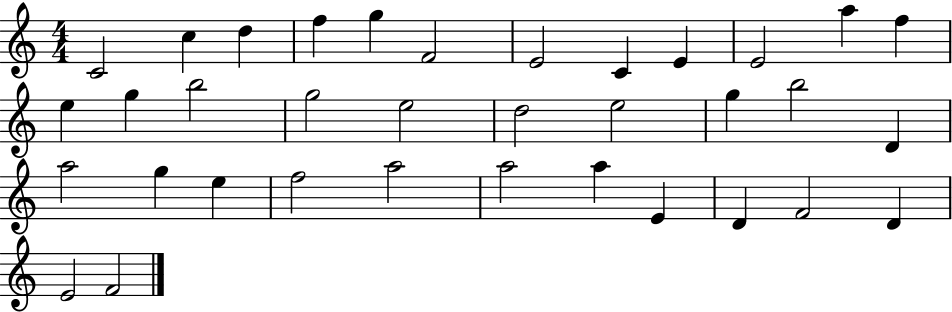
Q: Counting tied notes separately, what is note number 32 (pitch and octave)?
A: F4